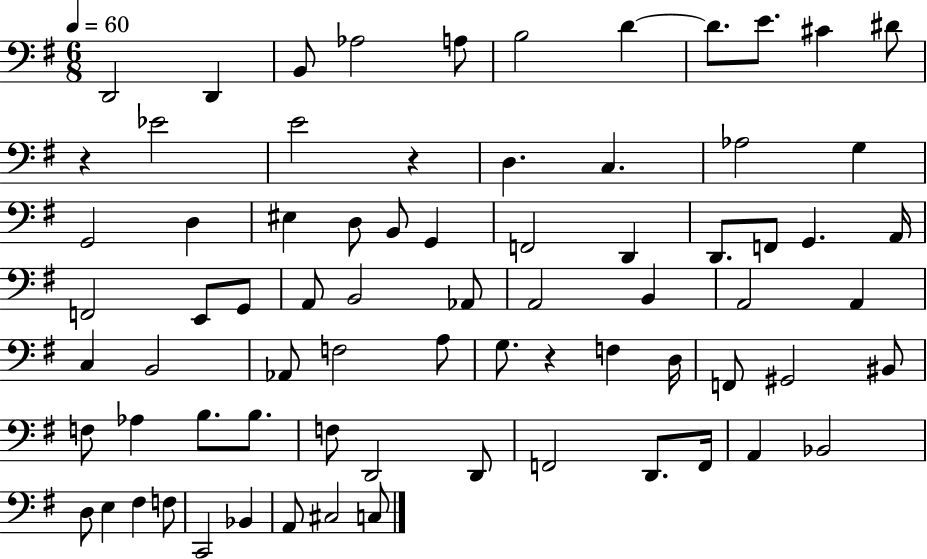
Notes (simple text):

D2/h D2/q B2/e Ab3/h A3/e B3/h D4/q D4/e. E4/e. C#4/q D#4/e R/q Eb4/h E4/h R/q D3/q. C3/q. Ab3/h G3/q G2/h D3/q E#3/q D3/e B2/e G2/q F2/h D2/q D2/e. F2/e G2/q. A2/s F2/h E2/e G2/e A2/e B2/h Ab2/e A2/h B2/q A2/h A2/q C3/q B2/h Ab2/e F3/h A3/e G3/e. R/q F3/q D3/s F2/e G#2/h B#2/e F3/e Ab3/q B3/e. B3/e. F3/e D2/h D2/e F2/h D2/e. F2/s A2/q Bb2/h D3/e E3/q F#3/q F3/e C2/h Bb2/q A2/e C#3/h C3/e